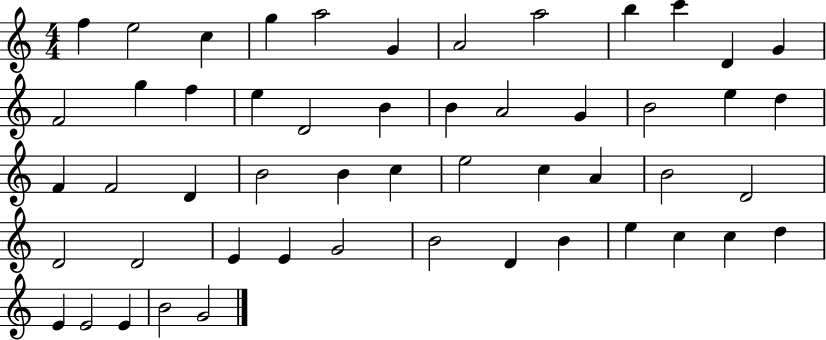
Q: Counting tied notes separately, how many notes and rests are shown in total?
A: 52